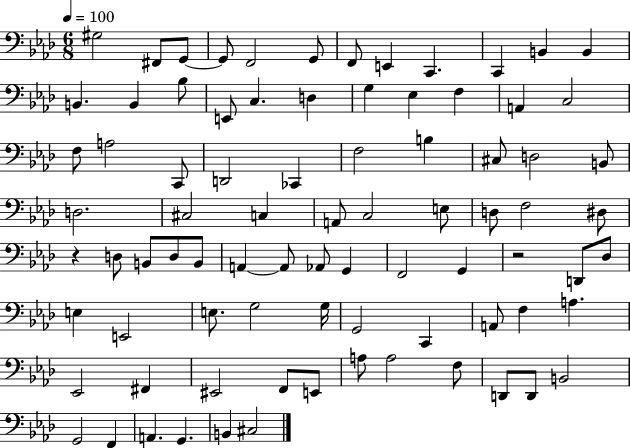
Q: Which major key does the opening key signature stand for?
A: Ab major